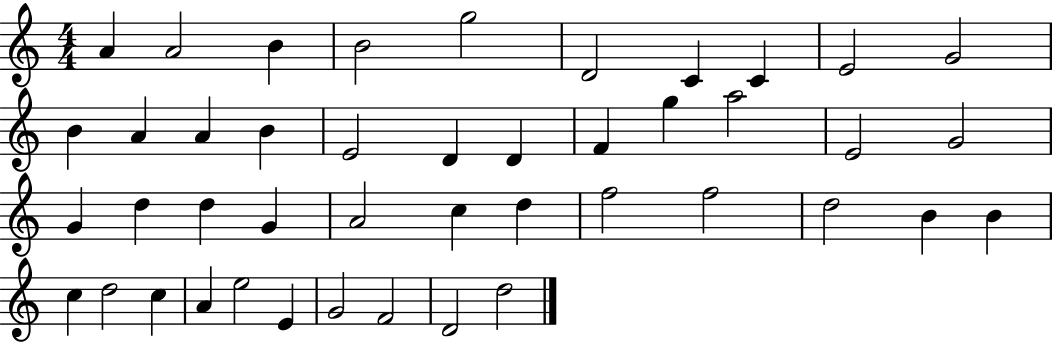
A4/q A4/h B4/q B4/h G5/h D4/h C4/q C4/q E4/h G4/h B4/q A4/q A4/q B4/q E4/h D4/q D4/q F4/q G5/q A5/h E4/h G4/h G4/q D5/q D5/q G4/q A4/h C5/q D5/q F5/h F5/h D5/h B4/q B4/q C5/q D5/h C5/q A4/q E5/h E4/q G4/h F4/h D4/h D5/h